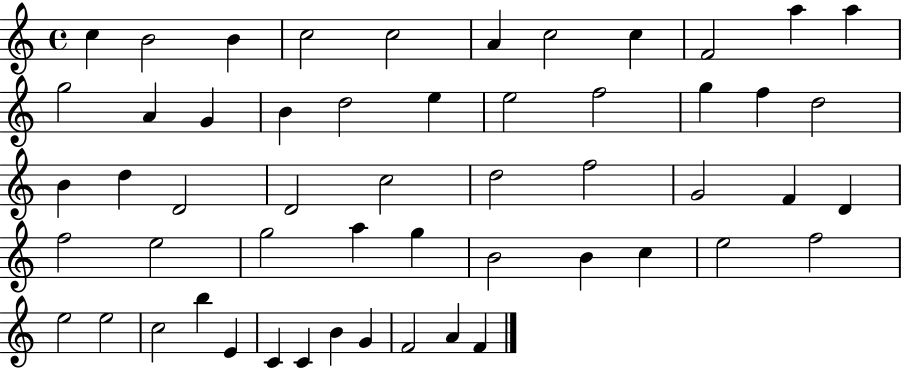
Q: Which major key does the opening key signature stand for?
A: C major